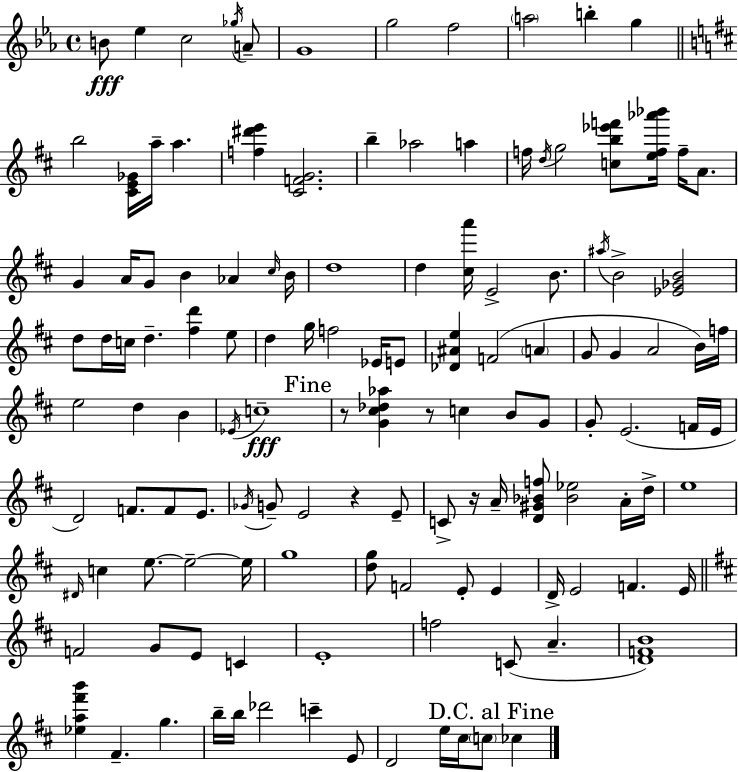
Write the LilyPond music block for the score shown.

{
  \clef treble
  \time 4/4
  \defaultTimeSignature
  \key ees \major
  b'8\fff ees''4 c''2 \acciaccatura { ges''16 } a'8-- | g'1 | g''2 f''2 | \parenthesize a''2 b''4-. g''4 | \break \bar "||" \break \key b \minor b''2 <cis' e' ges'>16 a''16-- a''4. | <f'' dis''' e'''>4 <cis' f' g'>2. | b''4-- aes''2 a''4 | f''16 \acciaccatura { d''16 } g''2 <c'' b'' ees''' f'''>8 <e'' f'' aes''' bes'''>16 f''16-- a'8. | \break g'4 a'16 g'8 b'4 aes'4 \grace { cis''16 } b'16 | d''1 | d''4 <cis'' a'''>16 e'2-> b'8. | \acciaccatura { ais''16 } b'2-> <ees' ges' b'>2 | \break d''8 d''16 c''16 d''4.-- <fis'' d'''>4 e''8 | d''4 g''16 f''2 ees'16 e'8 | <des' ais' e''>4 f'2( \parenthesize a'4 | g'8 g'4 a'2 b'16) f''16 | \break e''2 d''4 b'4 | \acciaccatura { ees'16 }\fff c''1-- | \once \override Score.RehearsalMark.break-visibility = #begin-of-line-invisible \once \override Score.RehearsalMark.self-alignment-X = #RIGHT \mark "Fine" r8 <g' cis'' des'' aes''>4 r8 c''4 b'8 g'8 | g'8-. e'2.( f'16 e'16 | \break d'2) f'8. f'8 e'8. | \acciaccatura { ges'16 } g'8-- e'2 r4 e'8-- | c'8-> r16 a'16-- <d' gis' bes' f''>8 <bes' ees''>2 a'16-. d''16-> | e''1 | \break \grace { dis'16 } c''4 e''8.~ e''2--~ e''16 | g''1 | <d'' g''>8 f'2 e'8-. e'4 | d'16-> e'2 f'4. e'16 | \break \bar "||" \break \key d \major f'2 g'8 e'8 c'4 | e'1-. | f''2 c'8( a'4.-- | <d' f' b'>1) | \break <ees'' a'' fis''' b'''>4 fis'4.-- g''4. | b''16-- b''16 des'''2 c'''4-- e'8 | d'2 e''16 cis''16 \parenthesize c''8 ces''4 | \once \override Score.RehearsalMark.break-visibility = #begin-of-line-invisible \once \override Score.RehearsalMark.self-alignment-X = #RIGHT \mark "D.C. al Fine" \bar "|."
}